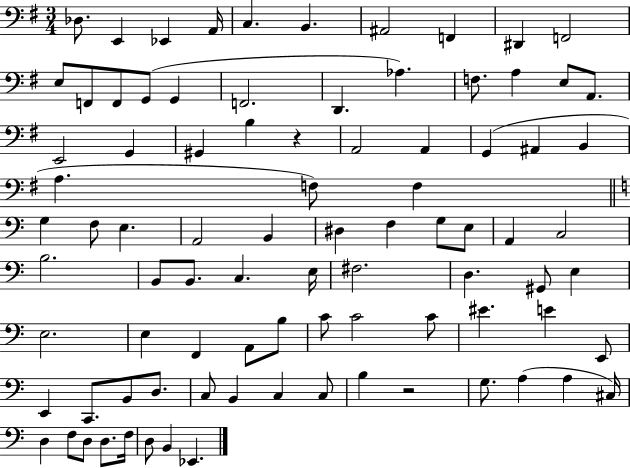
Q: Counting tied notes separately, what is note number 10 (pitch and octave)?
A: F2